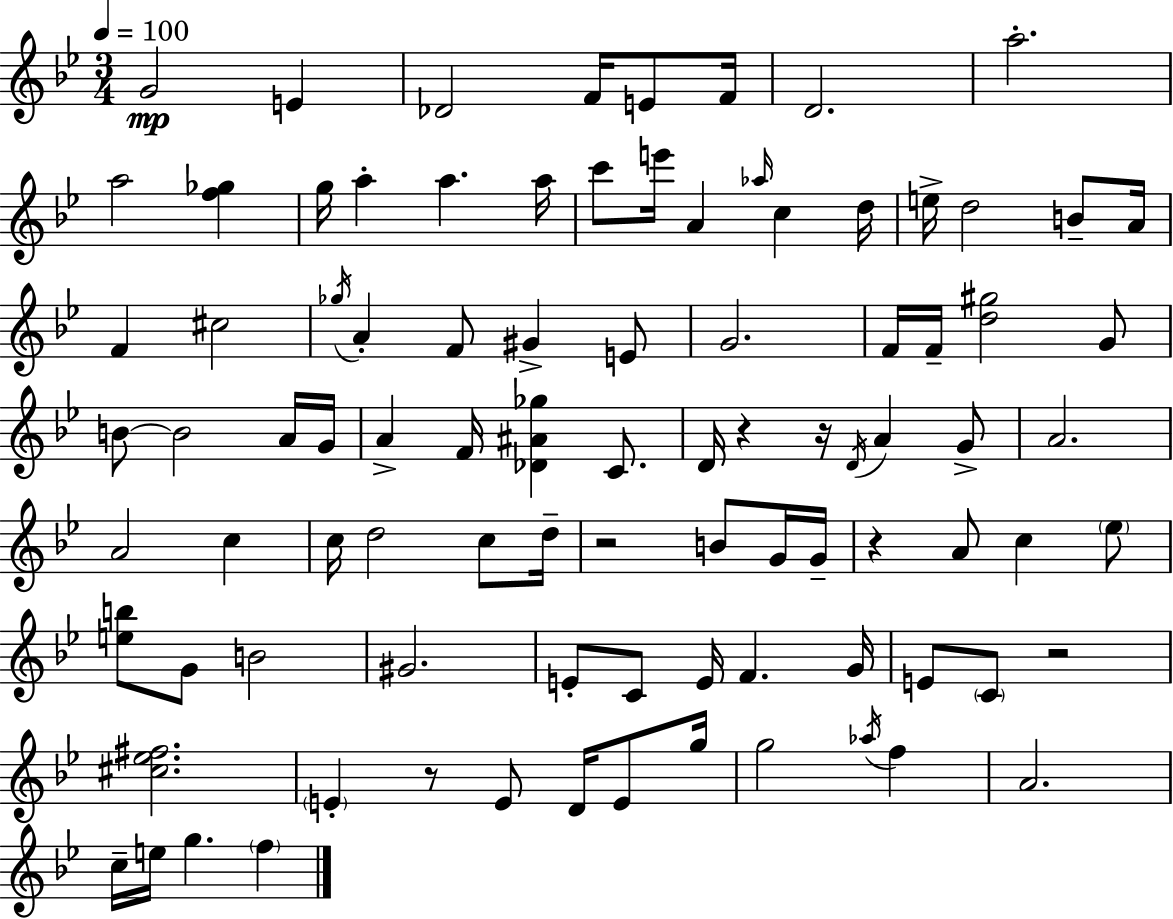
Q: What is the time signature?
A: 3/4